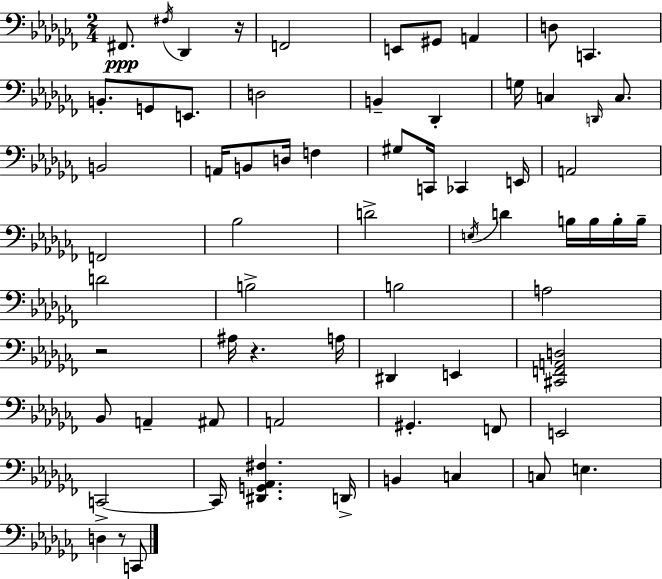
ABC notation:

X:1
T:
M:2/4
L:1/8
K:Abm clef=bass
!ppp!^F,,3/2 {/^F,/2} D,,2 z/2 | =F,,4 | =E,, ^G,, =A,,2 | =D, =C,,3 |
.=B,,3/2 =G,, =E,,3/2 | =D,4 | !tenuto!=B,,2 .D,,2 | =G,/2 =C,2 {=D,,/2} =C,3/2 |
=B,,4 | =A,,/2 =B,, =D,/2 =F,2 | ^G, =C,,/2 _C,,2 =E,,/2 | =A,,4 |
=F,,4 | B,4 | !accent!=D4 | {/=E,/2} =D2 =B,/2 =B,/2 .=B,/2 !tenuto!=B,/2 |
=D4 | !accent!=B,4 | =B,4 | =A,4 |
z4 | ^A,/2 z3 =A,/2 | ^D,,2 =E,,2 | [^C,,=F,,=A,,=D,]4 |
B,, !tenuto!=A,,2 ^A,, | =A,,4 | .^G,,3 =F,, | =E,,4 |
!accent!=C,,4- | =C,,/2 [^D,,=G,,A,,^F,]3 !accent!=D,,/2 | =B,,2 =C,2 | =C, =E,3 |
=D,2 z =C,, |]